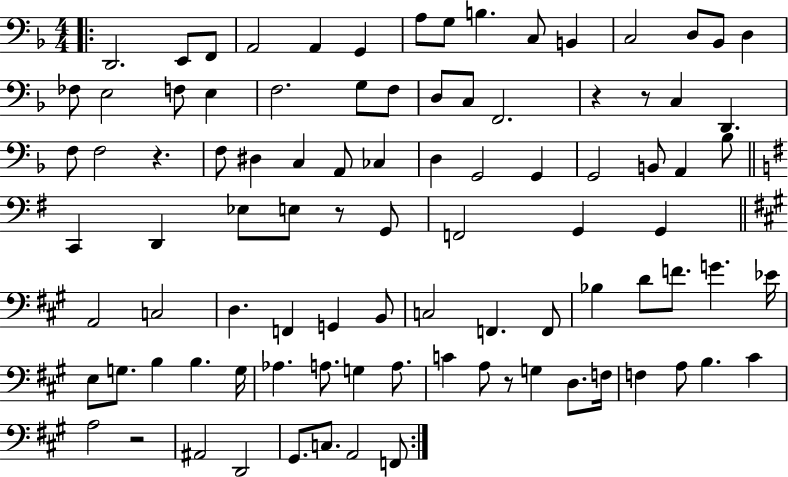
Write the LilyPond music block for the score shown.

{
  \clef bass
  \numericTimeSignature
  \time 4/4
  \key f \major
  \repeat volta 2 { \bar ".|:" d,2. e,8 f,8 | a,2 a,4 g,4 | a8 g8 b4. c8 b,4 | c2 d8 bes,8 d4 | \break fes8 e2 f8 e4 | f2. g8 f8 | d8 c8 f,2. | r4 r8 c4 d,4. | \break f8 f2 r4. | f8 dis4 c4 a,8 ces4 | d4 g,2 g,4 | g,2 b,8 a,4 bes8 | \break \bar "||" \break \key e \minor c,4 d,4 ees8 e8 r8 g,8 | f,2 g,4 g,4 | \bar "||" \break \key a \major a,2 c2 | d4. f,4 g,4 b,8 | c2 f,4. f,8 | bes4 d'8 f'8. g'4. ees'16 | \break e8 g8. b4 b4. g16 | aes4. a8. g4 a8. | c'4 a8 r8 g4 d8. f16 | f4 a8 b4. cis'4 | \break a2 r2 | ais,2 d,2 | gis,8. c8. a,2 f,8 | }
}